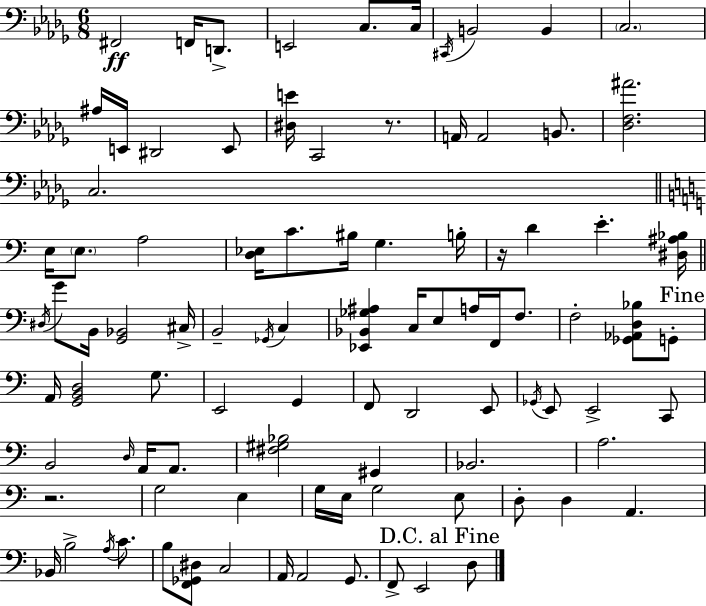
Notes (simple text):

F#2/h F2/s D2/e. E2/h C3/e. C3/s {C#2/s} B2/h B2/q C3/h. A#3/s E2/s D#2/h E2/e [D#3,E4]/s C2/h R/e. A2/s A2/h B2/e. [Db3,F3,A#4]/h. C3/h. E3/s E3/e. A3/h [D3,Eb3]/s C4/e. B#3/s G3/q. B3/s R/s D4/q E4/q. [D#3,A#3,Bb3]/s {D#3/s} G4/e B2/s [G2,Bb2]/h C#3/s B2/h {Gb2/s} C3/q [Eb2,Bb2,Gb3,A#3]/q C3/s E3/e A3/s F2/s F3/e. F3/h [Gb2,Ab2,D3,Bb3]/e G2/e A2/s [G2,B2,D3]/h G3/e. E2/h G2/q F2/e D2/h E2/e {Gb2/s} E2/e E2/h C2/e B2/h {D3/s} A2/s A2/e. [F#3,G#3,Bb3]/h G#2/q Bb2/h. A3/h. R/h. G3/h E3/q G3/s E3/s G3/h E3/e D3/e D3/q A2/q. Bb2/s B3/h {A3/s} C4/e. B3/e [F2,Gb2,D#3]/e C3/h A2/s A2/h G2/e. F2/e E2/h D3/e